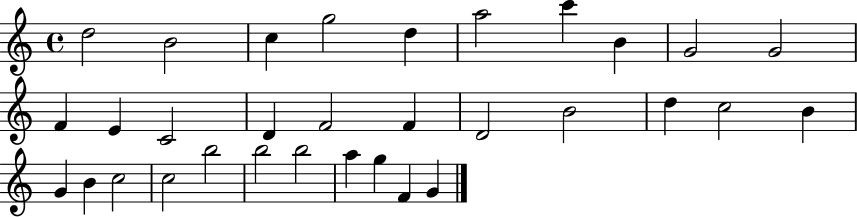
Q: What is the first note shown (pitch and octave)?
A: D5